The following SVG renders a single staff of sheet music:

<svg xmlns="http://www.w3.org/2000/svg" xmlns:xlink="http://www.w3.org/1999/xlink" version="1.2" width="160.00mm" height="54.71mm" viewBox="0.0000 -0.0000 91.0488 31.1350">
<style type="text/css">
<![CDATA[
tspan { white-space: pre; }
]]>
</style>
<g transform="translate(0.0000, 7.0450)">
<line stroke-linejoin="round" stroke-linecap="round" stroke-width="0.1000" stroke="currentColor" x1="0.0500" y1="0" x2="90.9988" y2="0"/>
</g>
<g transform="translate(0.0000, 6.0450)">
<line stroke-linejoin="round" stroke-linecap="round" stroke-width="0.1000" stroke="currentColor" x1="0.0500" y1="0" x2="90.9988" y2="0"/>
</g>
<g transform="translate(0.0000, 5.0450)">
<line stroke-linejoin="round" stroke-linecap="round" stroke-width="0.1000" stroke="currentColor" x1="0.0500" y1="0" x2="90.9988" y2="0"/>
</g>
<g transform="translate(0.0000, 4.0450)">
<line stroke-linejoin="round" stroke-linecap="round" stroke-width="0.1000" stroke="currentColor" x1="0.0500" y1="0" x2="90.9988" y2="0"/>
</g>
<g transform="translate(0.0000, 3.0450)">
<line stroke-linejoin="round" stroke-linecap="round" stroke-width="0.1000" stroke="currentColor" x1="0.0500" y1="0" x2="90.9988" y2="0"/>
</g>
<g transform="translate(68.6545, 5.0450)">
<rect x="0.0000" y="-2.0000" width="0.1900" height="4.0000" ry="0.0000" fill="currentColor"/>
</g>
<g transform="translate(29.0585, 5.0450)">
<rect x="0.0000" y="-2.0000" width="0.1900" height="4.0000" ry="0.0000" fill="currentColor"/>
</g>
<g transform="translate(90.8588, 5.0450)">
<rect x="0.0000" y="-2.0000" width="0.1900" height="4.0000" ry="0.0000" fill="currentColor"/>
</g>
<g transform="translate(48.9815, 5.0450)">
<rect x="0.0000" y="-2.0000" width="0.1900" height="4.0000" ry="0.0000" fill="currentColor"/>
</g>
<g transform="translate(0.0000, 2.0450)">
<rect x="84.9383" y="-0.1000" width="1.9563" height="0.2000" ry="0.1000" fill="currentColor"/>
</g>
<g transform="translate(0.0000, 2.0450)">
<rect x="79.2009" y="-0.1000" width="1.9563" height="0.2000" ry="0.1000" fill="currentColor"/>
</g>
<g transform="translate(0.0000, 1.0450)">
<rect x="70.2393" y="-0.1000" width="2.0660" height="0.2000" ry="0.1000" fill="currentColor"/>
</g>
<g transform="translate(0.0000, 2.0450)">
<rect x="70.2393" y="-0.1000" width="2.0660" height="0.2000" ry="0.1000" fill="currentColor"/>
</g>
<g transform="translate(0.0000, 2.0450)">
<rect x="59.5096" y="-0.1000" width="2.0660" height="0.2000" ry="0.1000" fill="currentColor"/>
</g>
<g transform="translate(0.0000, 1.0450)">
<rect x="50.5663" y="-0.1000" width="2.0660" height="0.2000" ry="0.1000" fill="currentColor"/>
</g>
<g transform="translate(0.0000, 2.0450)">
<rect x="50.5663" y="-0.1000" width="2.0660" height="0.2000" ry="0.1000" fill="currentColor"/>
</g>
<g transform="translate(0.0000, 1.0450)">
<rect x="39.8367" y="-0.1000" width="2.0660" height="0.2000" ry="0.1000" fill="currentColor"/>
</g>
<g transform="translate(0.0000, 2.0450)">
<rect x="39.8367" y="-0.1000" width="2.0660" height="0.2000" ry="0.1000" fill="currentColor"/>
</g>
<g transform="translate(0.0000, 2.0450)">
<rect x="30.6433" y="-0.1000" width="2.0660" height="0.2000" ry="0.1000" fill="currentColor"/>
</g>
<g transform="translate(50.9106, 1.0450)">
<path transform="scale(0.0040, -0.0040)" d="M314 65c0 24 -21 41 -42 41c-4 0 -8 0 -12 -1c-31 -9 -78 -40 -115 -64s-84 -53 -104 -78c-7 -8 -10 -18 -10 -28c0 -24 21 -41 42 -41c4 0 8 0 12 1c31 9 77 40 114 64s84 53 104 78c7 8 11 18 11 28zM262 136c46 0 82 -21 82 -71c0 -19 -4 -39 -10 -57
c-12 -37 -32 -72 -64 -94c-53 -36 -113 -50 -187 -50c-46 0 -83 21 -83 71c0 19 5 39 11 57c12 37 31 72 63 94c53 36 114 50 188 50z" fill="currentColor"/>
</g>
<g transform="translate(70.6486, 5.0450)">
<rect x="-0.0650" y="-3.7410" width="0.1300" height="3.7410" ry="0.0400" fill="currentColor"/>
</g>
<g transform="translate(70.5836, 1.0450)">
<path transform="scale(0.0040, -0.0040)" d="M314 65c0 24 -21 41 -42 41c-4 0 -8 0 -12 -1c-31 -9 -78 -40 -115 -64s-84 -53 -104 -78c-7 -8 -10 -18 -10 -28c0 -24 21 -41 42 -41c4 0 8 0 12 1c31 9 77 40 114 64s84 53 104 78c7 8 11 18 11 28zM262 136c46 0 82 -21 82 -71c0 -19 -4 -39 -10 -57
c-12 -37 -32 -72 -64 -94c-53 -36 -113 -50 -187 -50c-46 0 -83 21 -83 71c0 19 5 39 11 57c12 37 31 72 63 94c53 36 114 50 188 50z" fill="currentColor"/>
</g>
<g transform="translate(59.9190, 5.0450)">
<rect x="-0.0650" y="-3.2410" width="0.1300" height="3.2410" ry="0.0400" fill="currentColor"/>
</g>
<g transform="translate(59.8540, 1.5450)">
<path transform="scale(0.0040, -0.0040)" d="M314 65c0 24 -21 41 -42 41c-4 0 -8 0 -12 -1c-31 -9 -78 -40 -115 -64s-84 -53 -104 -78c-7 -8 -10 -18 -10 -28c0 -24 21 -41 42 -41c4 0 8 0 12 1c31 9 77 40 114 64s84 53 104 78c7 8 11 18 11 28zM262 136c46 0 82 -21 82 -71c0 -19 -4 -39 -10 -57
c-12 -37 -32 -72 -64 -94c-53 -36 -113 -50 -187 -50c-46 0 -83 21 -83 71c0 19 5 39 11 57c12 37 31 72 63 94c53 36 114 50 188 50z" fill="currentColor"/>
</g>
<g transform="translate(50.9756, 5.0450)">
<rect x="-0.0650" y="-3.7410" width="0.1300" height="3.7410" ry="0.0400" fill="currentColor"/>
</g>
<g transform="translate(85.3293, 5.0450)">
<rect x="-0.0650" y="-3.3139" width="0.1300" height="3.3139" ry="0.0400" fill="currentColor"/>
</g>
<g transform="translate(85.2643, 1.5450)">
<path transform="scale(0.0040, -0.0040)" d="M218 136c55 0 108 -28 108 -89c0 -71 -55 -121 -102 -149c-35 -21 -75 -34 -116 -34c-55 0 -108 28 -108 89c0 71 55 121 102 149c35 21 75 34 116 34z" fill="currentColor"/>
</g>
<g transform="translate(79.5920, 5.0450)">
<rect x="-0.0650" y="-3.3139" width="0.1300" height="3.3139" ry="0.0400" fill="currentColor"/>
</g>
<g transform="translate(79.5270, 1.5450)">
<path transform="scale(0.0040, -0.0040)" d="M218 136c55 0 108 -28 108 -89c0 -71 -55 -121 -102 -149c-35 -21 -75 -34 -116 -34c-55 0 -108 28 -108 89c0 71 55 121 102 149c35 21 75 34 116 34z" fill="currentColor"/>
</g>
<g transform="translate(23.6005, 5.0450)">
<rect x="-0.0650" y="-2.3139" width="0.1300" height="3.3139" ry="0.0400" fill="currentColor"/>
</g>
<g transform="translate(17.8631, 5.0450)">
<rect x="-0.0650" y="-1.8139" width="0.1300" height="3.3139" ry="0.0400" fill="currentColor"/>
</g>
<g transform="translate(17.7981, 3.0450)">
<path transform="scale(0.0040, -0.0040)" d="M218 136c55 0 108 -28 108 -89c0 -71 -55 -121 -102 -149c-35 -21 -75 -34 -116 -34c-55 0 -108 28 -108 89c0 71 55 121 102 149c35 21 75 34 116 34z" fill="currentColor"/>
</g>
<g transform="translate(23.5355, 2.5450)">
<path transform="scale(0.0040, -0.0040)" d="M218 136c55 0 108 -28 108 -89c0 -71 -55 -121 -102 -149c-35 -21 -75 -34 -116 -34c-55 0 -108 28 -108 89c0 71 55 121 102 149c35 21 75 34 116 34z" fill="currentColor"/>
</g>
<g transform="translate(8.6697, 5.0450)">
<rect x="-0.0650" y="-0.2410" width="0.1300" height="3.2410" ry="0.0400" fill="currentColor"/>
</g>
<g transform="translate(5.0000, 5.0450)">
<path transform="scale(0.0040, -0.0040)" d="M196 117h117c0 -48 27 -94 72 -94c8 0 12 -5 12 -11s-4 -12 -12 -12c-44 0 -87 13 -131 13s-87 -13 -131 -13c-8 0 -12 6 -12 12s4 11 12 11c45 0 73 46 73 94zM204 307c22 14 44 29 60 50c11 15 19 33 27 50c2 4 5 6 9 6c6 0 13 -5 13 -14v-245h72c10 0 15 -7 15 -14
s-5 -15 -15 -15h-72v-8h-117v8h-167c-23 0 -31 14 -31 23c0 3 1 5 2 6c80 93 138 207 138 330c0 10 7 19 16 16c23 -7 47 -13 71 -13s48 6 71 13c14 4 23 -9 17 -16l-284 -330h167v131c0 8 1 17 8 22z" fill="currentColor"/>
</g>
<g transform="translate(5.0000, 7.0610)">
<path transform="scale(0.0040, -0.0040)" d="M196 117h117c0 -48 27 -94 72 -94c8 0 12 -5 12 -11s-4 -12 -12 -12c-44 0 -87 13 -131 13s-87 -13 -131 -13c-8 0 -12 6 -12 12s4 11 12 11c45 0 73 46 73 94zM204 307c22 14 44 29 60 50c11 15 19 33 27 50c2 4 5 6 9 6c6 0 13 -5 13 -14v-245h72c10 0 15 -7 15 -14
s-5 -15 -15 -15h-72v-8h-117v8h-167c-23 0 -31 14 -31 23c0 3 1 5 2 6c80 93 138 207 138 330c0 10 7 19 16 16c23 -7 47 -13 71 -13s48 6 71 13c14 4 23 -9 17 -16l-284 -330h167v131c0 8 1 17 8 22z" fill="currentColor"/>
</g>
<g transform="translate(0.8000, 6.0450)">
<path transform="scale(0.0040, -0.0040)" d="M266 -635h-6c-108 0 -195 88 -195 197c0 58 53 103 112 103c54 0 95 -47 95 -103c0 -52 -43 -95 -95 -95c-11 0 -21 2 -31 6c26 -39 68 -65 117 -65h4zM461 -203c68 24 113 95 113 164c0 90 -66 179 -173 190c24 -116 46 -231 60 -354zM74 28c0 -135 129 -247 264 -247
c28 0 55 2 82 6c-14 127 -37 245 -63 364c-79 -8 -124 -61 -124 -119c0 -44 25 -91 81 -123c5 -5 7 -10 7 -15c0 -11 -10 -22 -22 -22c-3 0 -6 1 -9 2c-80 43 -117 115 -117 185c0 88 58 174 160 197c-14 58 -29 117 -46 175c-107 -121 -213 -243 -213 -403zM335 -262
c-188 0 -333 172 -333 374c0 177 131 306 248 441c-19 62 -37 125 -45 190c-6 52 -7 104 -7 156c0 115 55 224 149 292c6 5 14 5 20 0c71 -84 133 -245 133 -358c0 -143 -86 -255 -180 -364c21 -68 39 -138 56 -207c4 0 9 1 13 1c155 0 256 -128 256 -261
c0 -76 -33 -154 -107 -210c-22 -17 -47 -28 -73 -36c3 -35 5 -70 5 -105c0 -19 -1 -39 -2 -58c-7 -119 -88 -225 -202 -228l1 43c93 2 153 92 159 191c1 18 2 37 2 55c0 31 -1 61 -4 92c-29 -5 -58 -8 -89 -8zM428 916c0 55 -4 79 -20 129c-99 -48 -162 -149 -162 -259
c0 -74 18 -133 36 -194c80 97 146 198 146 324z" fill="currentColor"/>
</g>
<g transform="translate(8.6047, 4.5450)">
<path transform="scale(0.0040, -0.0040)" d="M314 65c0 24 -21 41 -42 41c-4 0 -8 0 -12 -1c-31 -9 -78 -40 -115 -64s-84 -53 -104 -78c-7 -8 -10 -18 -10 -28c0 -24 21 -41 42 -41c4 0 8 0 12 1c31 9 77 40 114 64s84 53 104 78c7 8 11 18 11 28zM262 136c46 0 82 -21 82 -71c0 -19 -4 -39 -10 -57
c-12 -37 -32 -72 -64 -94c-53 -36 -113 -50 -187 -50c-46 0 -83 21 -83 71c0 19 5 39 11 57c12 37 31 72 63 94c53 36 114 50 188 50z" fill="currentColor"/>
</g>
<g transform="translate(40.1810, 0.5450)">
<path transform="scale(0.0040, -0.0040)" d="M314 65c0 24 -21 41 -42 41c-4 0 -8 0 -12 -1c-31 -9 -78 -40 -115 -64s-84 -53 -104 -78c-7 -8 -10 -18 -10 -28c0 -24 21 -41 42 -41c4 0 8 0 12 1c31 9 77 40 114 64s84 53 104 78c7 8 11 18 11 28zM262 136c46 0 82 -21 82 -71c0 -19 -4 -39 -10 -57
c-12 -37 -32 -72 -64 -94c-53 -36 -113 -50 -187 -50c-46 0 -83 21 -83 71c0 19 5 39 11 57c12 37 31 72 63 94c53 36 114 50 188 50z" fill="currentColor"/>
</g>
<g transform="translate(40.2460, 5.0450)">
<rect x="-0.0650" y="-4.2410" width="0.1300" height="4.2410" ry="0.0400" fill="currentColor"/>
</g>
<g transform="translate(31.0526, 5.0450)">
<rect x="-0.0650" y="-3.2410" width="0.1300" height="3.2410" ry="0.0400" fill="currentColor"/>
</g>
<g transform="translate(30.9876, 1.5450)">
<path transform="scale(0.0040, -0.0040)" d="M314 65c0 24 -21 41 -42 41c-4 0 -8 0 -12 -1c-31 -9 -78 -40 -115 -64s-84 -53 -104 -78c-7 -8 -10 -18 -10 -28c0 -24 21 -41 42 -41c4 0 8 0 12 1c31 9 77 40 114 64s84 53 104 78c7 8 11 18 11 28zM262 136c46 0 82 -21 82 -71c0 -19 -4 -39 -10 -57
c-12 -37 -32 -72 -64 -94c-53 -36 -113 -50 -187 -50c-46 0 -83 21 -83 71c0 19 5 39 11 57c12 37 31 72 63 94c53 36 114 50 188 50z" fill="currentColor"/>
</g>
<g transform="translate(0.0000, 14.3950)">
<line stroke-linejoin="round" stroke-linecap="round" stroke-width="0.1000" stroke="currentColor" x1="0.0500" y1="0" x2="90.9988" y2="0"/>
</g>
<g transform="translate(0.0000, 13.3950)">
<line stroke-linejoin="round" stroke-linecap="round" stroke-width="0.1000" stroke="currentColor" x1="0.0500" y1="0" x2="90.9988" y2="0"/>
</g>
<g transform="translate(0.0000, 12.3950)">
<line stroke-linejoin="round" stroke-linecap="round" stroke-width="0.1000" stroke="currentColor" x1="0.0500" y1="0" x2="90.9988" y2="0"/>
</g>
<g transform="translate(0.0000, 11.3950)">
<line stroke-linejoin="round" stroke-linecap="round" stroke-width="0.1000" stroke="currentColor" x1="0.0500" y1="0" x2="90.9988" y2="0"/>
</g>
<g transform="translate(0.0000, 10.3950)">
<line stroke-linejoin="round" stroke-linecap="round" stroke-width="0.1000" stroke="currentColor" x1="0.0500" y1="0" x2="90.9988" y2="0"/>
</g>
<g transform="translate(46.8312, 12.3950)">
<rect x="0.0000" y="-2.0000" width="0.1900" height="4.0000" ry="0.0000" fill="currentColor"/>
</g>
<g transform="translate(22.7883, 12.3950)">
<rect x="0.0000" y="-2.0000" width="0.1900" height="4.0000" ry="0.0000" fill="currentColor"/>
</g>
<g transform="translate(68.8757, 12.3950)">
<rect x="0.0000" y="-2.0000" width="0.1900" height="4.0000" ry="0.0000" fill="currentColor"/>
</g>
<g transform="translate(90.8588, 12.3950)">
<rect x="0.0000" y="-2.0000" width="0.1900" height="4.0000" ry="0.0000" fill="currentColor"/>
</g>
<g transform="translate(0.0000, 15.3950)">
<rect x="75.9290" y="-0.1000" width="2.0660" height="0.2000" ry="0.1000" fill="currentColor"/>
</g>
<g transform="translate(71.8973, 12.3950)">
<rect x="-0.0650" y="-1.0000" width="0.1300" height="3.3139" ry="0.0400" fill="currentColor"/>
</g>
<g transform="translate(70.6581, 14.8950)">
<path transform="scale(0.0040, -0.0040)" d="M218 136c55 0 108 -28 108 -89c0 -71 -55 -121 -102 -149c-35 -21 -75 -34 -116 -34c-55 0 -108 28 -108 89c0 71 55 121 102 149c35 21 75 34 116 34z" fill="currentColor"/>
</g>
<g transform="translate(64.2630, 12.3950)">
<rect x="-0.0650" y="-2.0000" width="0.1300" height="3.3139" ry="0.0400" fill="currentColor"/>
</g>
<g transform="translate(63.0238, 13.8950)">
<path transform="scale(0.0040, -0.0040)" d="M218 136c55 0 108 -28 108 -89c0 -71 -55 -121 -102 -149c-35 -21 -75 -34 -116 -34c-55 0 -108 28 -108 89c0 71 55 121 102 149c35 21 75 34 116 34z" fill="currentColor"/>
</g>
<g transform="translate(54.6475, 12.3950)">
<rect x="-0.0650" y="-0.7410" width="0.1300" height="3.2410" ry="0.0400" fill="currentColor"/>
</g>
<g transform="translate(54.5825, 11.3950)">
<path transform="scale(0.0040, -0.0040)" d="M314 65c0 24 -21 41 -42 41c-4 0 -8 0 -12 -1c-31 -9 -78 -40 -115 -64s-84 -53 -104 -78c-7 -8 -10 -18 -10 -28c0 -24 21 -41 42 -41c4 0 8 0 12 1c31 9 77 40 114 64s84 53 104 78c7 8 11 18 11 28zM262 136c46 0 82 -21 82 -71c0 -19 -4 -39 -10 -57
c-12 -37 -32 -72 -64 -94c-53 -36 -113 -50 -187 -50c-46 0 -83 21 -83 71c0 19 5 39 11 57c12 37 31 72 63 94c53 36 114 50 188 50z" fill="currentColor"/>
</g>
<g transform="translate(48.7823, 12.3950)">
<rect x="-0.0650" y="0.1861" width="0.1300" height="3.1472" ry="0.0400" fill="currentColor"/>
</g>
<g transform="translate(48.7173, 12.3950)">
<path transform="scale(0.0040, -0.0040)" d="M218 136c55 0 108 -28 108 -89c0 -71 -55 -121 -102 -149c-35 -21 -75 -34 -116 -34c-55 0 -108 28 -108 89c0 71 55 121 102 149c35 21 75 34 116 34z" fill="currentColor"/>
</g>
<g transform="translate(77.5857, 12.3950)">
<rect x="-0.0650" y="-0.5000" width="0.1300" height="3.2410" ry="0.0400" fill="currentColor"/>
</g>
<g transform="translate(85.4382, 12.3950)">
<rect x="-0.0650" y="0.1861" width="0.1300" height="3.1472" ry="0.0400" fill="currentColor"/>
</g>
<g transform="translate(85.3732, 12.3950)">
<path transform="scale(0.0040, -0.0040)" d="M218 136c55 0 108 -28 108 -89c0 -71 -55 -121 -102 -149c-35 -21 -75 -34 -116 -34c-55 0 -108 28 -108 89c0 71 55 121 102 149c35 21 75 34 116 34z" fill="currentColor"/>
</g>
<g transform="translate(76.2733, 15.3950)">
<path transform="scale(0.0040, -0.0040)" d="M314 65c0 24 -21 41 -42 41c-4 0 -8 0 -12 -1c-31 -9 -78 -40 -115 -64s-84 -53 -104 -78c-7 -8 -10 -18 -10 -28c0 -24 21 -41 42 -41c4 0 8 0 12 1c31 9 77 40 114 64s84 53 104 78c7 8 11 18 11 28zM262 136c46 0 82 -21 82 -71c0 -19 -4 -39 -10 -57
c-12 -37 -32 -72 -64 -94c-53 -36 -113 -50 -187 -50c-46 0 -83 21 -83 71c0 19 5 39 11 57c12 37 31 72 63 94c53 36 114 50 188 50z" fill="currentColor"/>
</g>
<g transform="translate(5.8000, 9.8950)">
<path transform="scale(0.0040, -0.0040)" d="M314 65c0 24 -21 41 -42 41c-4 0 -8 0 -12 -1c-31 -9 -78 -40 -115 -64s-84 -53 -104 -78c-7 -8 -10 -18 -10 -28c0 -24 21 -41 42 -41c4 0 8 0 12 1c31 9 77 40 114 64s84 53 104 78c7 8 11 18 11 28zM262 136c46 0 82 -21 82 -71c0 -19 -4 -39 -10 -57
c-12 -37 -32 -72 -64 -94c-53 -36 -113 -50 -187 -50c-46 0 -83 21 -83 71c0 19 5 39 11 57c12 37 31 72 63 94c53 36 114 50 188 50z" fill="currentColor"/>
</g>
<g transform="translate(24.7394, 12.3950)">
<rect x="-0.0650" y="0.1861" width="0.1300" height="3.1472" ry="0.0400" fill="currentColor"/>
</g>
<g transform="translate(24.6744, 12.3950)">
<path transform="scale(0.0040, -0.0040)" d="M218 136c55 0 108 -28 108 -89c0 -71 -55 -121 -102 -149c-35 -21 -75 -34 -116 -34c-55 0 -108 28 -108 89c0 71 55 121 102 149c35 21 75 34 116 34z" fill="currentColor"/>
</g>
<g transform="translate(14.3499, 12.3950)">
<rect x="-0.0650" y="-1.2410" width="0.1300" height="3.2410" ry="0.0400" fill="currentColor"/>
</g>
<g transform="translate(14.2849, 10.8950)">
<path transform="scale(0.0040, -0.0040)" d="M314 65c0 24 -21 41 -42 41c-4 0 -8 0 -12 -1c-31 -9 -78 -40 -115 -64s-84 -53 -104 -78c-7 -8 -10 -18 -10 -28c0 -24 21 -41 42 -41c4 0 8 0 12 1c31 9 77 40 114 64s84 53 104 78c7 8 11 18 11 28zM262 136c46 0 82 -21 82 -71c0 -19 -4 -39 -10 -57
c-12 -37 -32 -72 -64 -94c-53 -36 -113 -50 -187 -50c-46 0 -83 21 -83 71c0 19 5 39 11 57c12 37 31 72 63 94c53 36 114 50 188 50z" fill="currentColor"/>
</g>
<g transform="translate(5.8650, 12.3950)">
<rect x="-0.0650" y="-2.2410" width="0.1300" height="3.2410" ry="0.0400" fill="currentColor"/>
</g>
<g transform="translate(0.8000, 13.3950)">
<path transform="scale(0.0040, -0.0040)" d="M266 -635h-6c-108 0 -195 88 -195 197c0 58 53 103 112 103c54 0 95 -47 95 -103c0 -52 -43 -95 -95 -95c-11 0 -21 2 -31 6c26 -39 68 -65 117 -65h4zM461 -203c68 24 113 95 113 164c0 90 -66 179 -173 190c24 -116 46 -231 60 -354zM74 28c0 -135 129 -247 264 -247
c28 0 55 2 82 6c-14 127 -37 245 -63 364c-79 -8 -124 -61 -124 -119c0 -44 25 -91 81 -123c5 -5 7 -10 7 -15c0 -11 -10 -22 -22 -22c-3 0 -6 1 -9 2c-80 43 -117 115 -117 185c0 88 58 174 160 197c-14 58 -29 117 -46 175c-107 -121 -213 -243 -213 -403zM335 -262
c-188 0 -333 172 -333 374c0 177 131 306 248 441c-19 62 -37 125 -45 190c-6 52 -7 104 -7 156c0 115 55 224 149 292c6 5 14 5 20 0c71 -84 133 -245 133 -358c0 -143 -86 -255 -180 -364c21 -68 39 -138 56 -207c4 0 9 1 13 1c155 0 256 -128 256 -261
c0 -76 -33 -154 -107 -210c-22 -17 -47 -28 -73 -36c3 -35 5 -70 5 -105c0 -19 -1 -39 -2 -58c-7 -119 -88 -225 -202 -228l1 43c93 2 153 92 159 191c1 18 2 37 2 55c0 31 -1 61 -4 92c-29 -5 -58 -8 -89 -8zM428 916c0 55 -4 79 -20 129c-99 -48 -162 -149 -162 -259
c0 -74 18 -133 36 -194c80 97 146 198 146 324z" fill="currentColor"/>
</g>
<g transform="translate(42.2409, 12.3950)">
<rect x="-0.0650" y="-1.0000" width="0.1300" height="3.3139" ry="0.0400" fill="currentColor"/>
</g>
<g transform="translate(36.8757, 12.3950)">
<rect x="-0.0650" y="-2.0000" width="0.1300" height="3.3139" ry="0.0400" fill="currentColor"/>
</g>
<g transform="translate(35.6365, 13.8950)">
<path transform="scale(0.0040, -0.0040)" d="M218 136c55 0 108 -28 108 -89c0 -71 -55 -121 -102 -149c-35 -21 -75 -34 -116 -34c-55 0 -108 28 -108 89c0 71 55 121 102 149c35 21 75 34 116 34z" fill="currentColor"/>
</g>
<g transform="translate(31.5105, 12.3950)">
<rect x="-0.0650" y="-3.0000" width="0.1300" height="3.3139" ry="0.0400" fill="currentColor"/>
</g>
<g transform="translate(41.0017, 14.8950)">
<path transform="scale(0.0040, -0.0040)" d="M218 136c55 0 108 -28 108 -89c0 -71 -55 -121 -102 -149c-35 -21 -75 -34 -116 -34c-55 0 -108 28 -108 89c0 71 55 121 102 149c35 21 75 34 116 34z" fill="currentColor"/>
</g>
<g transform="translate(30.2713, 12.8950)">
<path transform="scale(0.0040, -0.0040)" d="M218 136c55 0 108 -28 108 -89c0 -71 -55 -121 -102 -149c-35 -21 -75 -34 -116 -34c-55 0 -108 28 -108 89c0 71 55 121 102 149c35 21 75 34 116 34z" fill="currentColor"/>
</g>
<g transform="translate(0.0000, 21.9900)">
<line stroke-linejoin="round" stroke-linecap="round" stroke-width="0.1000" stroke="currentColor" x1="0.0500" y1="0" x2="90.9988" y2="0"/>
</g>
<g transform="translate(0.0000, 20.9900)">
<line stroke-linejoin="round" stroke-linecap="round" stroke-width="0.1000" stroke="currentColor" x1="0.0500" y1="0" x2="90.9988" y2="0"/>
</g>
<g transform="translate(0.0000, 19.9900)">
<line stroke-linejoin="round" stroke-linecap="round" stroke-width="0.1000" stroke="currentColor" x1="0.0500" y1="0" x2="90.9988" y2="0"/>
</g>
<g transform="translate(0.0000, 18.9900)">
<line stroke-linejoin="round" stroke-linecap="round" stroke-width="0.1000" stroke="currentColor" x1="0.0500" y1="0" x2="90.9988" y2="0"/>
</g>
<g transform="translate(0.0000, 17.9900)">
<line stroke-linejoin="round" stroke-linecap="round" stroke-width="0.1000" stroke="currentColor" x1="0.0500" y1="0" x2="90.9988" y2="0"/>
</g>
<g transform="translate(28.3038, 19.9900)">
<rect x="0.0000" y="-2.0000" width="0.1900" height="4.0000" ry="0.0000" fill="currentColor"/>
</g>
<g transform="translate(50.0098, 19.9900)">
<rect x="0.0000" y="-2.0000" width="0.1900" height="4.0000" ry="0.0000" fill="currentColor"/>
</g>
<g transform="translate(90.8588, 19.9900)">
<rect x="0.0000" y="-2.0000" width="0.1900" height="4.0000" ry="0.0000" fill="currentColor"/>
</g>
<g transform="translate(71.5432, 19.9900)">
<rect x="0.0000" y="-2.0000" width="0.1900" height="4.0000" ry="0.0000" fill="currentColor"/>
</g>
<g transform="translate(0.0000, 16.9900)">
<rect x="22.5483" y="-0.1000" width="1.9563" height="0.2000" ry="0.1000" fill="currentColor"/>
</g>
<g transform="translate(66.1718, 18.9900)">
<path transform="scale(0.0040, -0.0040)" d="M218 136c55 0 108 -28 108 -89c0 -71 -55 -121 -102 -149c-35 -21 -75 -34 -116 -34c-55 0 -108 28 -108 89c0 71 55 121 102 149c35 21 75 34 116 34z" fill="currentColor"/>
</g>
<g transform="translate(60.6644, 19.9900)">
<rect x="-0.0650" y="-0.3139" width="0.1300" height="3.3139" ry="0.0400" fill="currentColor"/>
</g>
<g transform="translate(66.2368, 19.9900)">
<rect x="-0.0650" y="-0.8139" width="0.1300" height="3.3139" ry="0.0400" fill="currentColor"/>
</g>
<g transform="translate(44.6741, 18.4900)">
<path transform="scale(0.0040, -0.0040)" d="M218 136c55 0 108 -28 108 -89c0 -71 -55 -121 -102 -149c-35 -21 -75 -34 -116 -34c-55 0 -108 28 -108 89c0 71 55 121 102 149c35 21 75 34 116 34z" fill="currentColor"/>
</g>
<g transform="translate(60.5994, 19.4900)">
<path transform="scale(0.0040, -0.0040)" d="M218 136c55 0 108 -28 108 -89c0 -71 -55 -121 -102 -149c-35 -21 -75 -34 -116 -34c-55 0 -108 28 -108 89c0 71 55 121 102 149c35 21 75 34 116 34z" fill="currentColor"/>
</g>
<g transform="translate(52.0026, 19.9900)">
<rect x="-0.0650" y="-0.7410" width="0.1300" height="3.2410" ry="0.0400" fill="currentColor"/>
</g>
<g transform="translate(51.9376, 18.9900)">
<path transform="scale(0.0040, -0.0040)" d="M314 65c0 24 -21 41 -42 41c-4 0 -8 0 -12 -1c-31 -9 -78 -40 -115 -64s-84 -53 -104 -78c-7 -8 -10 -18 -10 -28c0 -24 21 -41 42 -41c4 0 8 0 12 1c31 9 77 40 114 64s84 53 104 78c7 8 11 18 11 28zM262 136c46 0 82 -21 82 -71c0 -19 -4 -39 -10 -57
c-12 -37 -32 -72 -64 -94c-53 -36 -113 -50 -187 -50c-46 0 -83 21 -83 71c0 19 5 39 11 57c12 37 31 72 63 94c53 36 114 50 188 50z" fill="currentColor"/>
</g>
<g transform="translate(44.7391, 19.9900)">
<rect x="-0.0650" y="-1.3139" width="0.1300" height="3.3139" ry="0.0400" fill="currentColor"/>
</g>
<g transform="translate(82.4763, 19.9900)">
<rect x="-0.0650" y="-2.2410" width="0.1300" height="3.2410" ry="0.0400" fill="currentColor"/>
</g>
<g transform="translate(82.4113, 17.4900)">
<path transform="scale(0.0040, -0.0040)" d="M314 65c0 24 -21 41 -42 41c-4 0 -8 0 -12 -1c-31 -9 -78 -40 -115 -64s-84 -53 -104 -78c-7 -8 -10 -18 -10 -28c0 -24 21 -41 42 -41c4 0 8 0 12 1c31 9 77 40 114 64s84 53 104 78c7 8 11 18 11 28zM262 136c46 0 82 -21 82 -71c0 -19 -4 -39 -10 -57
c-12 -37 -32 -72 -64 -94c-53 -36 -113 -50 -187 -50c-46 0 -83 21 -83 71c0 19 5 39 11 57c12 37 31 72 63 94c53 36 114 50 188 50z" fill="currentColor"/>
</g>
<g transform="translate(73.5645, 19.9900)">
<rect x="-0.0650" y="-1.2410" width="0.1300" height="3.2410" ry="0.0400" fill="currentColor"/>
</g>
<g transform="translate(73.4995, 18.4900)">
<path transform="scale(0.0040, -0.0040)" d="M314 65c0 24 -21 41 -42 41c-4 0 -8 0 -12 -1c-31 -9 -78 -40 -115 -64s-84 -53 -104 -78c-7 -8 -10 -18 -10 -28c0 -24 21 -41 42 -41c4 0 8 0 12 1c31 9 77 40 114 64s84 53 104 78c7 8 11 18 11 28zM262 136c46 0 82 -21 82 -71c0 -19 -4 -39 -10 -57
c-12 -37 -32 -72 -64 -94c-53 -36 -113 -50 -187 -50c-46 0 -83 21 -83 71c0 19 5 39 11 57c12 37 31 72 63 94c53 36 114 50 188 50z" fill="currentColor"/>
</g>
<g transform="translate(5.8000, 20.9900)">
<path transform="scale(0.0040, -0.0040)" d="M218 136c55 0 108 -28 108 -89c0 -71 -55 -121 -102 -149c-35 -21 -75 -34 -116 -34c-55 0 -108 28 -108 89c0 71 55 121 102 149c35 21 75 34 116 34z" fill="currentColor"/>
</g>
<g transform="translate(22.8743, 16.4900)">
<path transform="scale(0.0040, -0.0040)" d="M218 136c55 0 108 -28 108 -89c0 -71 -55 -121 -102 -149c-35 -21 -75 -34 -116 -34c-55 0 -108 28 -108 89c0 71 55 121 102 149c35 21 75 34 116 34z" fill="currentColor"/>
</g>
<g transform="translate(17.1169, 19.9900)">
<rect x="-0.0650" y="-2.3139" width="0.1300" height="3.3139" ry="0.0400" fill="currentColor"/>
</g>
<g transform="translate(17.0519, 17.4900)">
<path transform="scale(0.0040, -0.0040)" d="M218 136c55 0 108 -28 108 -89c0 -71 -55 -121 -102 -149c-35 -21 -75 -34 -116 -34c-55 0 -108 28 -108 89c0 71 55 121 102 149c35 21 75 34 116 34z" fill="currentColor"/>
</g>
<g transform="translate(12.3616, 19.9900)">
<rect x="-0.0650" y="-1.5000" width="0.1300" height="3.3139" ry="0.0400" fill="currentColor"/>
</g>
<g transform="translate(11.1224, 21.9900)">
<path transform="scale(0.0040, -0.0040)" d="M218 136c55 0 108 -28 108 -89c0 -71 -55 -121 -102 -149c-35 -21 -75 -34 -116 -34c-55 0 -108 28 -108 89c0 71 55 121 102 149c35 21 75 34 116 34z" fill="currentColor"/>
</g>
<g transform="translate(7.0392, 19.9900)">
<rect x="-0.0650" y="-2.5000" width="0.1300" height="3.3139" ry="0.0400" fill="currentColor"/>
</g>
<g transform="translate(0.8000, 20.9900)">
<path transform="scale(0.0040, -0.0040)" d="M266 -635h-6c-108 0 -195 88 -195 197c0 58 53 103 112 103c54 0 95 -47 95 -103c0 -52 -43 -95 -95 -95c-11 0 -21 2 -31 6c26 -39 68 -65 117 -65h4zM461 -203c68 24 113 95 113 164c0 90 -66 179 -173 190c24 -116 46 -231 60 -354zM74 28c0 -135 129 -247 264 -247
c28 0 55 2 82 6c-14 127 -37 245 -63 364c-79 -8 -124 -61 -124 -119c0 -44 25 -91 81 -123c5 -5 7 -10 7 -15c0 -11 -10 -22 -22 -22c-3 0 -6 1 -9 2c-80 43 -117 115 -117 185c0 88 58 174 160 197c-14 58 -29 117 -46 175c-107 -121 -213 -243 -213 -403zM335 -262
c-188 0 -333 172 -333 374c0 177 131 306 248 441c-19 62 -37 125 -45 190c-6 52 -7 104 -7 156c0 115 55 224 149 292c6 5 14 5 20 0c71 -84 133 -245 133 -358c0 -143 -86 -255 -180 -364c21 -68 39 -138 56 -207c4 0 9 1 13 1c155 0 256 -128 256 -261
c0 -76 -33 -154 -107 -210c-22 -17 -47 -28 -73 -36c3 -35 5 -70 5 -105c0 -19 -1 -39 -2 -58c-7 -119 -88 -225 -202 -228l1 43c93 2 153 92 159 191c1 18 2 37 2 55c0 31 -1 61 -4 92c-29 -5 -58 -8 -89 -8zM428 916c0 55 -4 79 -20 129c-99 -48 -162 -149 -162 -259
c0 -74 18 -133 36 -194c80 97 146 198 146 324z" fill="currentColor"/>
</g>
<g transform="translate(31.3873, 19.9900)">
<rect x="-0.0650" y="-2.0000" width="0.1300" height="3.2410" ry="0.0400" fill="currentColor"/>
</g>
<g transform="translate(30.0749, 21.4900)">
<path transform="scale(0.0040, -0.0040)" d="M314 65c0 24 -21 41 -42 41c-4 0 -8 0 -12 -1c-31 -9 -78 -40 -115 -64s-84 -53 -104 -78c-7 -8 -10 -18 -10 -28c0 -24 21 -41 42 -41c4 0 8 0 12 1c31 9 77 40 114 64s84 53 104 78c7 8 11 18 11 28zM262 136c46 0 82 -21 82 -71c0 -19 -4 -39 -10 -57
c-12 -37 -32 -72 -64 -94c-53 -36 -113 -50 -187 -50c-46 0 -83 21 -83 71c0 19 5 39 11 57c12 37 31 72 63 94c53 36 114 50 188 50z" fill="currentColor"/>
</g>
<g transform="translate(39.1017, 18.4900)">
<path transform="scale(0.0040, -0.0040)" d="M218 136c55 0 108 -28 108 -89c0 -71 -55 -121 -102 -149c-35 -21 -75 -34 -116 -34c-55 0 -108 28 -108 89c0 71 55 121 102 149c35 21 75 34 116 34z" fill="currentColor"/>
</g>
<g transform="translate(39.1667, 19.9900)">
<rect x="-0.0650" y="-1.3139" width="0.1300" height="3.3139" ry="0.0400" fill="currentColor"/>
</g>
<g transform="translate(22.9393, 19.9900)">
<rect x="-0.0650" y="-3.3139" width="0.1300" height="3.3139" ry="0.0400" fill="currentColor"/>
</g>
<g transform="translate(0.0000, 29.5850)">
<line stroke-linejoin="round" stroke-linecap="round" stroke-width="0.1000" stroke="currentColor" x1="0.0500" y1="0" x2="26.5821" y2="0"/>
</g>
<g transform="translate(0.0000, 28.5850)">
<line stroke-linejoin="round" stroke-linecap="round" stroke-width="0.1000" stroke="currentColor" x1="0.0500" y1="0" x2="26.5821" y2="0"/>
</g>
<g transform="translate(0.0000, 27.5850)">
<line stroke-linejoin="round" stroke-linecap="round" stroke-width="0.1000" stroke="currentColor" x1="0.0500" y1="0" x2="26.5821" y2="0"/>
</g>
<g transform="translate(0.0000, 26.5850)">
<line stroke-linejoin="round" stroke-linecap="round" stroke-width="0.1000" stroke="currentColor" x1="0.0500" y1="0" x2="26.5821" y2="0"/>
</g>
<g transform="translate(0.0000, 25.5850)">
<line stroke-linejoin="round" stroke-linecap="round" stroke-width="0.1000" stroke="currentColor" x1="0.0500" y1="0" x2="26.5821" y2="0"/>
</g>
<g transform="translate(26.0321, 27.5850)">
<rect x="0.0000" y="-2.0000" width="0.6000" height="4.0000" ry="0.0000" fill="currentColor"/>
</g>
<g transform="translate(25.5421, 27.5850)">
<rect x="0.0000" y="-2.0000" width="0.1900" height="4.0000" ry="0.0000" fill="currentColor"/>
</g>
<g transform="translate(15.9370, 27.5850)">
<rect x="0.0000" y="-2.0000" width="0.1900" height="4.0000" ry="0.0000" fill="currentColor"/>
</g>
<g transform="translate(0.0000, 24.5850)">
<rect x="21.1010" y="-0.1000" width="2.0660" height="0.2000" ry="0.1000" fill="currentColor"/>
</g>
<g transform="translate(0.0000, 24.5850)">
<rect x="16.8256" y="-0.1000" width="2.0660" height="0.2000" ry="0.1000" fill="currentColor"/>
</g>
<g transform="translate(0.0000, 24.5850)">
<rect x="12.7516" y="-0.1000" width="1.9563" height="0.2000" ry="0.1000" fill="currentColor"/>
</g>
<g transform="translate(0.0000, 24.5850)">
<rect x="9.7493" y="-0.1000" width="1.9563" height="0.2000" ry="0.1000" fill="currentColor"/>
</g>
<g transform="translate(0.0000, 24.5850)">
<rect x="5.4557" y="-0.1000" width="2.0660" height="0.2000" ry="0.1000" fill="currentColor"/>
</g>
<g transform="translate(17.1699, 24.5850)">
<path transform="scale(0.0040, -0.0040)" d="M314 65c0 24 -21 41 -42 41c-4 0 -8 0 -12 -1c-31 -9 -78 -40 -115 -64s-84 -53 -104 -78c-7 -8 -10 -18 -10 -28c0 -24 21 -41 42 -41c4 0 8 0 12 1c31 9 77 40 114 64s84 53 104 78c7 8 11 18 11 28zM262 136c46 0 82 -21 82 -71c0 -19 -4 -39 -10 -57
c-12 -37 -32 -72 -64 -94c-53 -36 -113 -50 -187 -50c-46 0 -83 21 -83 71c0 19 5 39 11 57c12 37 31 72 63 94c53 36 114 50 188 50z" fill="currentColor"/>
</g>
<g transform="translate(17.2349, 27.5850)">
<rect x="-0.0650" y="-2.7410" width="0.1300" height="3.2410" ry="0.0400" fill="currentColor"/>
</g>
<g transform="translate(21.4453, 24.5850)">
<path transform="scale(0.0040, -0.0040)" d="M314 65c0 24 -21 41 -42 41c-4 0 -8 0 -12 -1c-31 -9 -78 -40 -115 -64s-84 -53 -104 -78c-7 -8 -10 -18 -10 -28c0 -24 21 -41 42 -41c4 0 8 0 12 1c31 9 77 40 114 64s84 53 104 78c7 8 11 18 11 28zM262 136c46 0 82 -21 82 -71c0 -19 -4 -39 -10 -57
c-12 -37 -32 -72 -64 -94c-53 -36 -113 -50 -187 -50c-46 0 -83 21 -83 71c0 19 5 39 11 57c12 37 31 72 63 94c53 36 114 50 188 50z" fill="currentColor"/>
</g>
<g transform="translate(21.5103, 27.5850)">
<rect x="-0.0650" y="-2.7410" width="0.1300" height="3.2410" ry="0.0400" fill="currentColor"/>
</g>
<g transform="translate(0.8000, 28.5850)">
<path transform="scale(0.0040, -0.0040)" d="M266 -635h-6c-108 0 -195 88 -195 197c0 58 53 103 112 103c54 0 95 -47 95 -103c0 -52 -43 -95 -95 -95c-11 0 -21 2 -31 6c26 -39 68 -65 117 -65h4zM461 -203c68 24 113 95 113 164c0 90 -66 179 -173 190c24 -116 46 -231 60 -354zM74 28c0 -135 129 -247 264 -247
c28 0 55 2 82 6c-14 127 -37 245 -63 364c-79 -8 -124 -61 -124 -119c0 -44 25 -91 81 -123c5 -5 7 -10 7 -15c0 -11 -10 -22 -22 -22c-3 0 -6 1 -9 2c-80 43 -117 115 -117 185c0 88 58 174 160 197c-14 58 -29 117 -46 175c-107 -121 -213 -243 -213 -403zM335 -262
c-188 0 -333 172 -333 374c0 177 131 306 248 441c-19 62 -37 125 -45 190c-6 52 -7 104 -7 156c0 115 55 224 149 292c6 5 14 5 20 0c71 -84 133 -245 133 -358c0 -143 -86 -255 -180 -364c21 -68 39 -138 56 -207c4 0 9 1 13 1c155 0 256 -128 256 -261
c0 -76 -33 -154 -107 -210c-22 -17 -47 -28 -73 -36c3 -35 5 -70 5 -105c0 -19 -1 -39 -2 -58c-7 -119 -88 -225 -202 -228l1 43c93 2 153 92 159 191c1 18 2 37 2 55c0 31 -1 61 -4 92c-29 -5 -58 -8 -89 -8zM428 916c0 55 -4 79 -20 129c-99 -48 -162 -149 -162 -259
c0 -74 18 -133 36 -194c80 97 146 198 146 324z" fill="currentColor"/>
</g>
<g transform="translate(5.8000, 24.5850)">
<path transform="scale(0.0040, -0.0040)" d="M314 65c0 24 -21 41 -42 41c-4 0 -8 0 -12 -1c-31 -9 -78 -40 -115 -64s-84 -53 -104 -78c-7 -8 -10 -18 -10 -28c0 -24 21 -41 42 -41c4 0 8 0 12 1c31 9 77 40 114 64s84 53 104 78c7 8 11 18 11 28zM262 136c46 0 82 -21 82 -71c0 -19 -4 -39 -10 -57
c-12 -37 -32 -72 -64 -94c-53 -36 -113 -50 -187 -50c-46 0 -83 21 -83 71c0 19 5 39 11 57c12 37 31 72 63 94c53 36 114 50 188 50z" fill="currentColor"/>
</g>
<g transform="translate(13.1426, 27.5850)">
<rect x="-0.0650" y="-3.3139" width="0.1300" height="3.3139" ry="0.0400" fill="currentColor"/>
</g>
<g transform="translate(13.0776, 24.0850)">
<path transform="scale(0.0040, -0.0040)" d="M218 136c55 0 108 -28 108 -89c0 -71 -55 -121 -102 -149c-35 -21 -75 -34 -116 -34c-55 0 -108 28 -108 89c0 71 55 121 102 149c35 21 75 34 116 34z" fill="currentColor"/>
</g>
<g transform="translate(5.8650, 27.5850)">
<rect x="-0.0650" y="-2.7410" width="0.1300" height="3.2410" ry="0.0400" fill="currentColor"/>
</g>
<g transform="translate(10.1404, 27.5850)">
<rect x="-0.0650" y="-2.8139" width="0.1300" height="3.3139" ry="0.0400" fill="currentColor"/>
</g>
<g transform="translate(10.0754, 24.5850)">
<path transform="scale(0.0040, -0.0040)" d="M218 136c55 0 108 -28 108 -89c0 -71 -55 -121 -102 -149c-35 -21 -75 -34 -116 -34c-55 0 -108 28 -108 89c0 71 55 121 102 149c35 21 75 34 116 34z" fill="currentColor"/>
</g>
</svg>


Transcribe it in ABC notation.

X:1
T:
M:4/4
L:1/8
K:C
c4 f2 g2 | b4 d'4 | c'4 b4 | c'4 b2 b2 |
g4 e4 | B2 A2 F2 D2 | B2 d4 F2 | D2 C4 B2 |
G2 E2 g2 b2 | F4 e2 e2 | d4 c2 d2 | e4 g4 |
a4 a2 b2 | a4 a4 |]